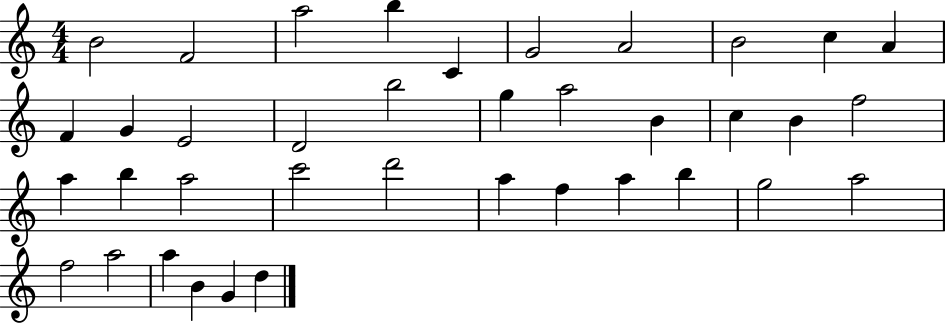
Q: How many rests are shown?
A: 0